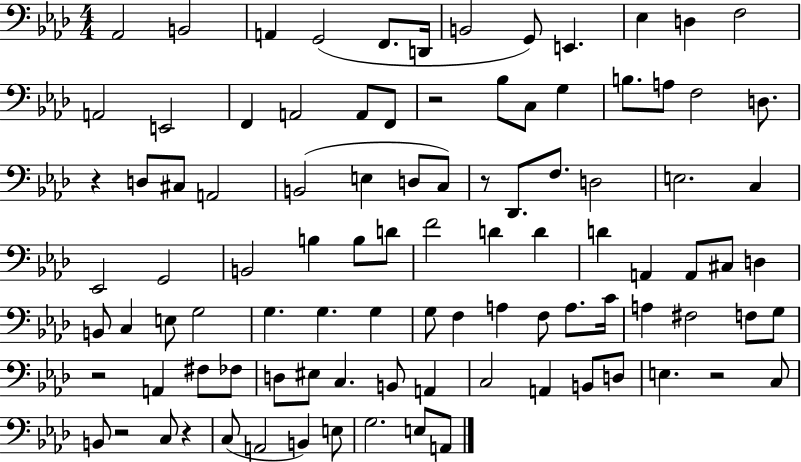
Ab2/h B2/h A2/q G2/h F2/e. D2/s B2/h G2/e E2/q. Eb3/q D3/q F3/h A2/h E2/h F2/q A2/h A2/e F2/e R/h Bb3/e C3/e G3/q B3/e. A3/e F3/h D3/e. R/q D3/e C#3/e A2/h B2/h E3/q D3/e C3/e R/e Db2/e. F3/e. D3/h E3/h. C3/q Eb2/h G2/h B2/h B3/q B3/e D4/e F4/h D4/q D4/q D4/q A2/q A2/e C#3/e D3/q B2/e C3/q E3/e G3/h G3/q. G3/q. G3/q G3/e F3/q A3/q F3/e A3/e. C4/s A3/q F#3/h F3/e G3/e R/h A2/q F#3/e Fb3/e D3/e E#3/e C3/q. B2/e A2/q C3/h A2/q B2/e D3/e E3/q. R/h C3/e B2/e R/h C3/e R/q C3/e A2/h B2/q E3/e G3/h. E3/e A2/e